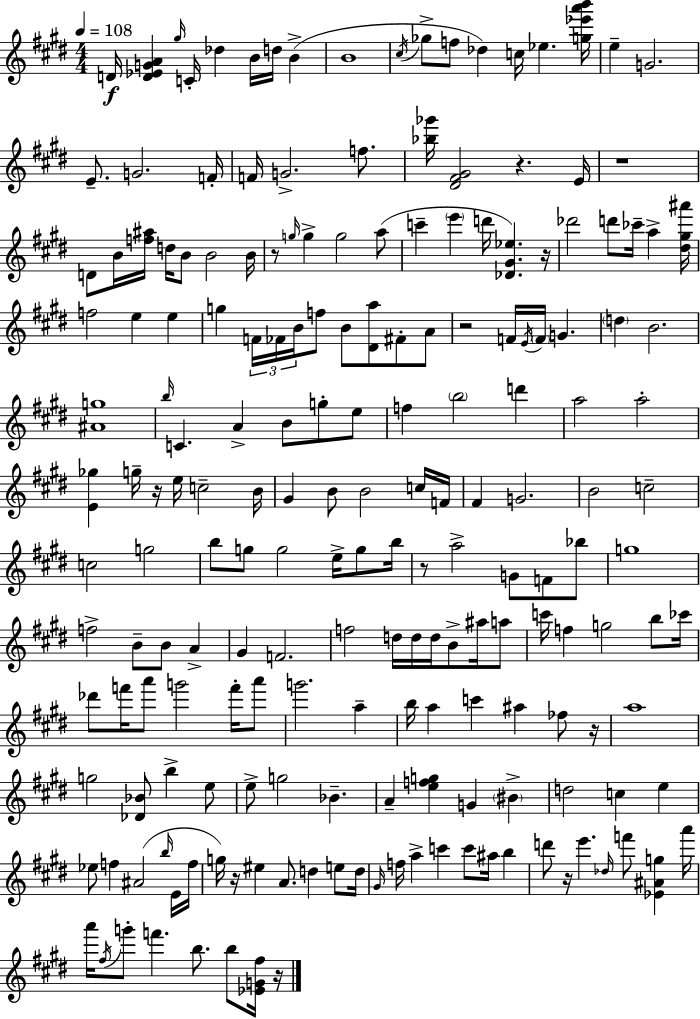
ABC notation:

X:1
T:
M:4/4
L:1/8
Q:1/4=108
K:E
!f!=D/2 [=D_E=GA]2 {^g/2} .=C/2 _d2 B/2 =d/2 (!accent!B2 | B8 | {/c/2} !accent!_g =f _d2) =c/2 _e3 [=g_e'a'b']/2 | !tenuto!e2 =G6 |
!tenuto!E3/2 =G6 .=F/2 | =F/2 !accent!=G6 =f3/2 | [_b_g']/2 [DF^G]4 z3 E/2 | z8 |
=D B/2 [=f^a]/2 =d/2 B B4 B/2 | z {=g/2} !accent!=g2 =g4 (a | !tenuto!=c'2 e'2 =d'/2 [_DG_e]3) z/2 | _d'4 =d' !tenuto!_c'/2 !accent!a2 [^dg^a']/2 |
=f4 e2 e2 | =g2 (3=F/2 _F/2 B/2 =f B [Da] .^F A | z4 =F/2 {/E/2} =F/2 =G3 | =d2 B6 |
[^A=g]8 | {b/2} =C3 !accent!A2 B .=g e | =f2 b4 =d'2 | a4 .a4 |
[E_g]2 !tenuto!=g/2 z/2 e/2 !tenuto!=c4 B/2 | G2 B B4 =c/2 =F/2 | F2 =G6 | B4 !tenuto!=c4 |
=c4 =g4 | b =g =g4 !accent!e/2 =g b/2 | z !accent!a4 =G =F _b | =g8 |
!accent!=f4 !tenuto!B B !accent!A2 | G2 =F6 | =f4 =d/2 =d/2 =d/2 !accent!B ^a/2 =a | =c'/2 =f2 =g4 b _c'/2 |
_d' =f'/2 a' =g'4 .=f'/2 a' | =g'6 !tenuto!a2 | b/2 a2 =c'2 ^a2 _f z/2 | a8 |
=g4 [_D_B] !accent!=b2 e | !accent!e =g4 !tenuto!_B3 | !tenuto!A2 [e=f=g]2 =G2 !accent!^B2 | =d4 =c2 e2 |
_e =f2 (^A4 {b/2} =E/2 =f/2 | =g/2) z/2 ^e2 A3/2 =d2 =e =d/2 | {G/2} =f/2 !accent!a2 =c'2 =c' ^a/2 b2 | =d' z/2 e'3 {_d/2} =f' [_E^A=g]2 =a'/2 |
a'/2 {/f/2} .=g' =f'3 b3/2 b [_E=G^f]/2 z/2 |]